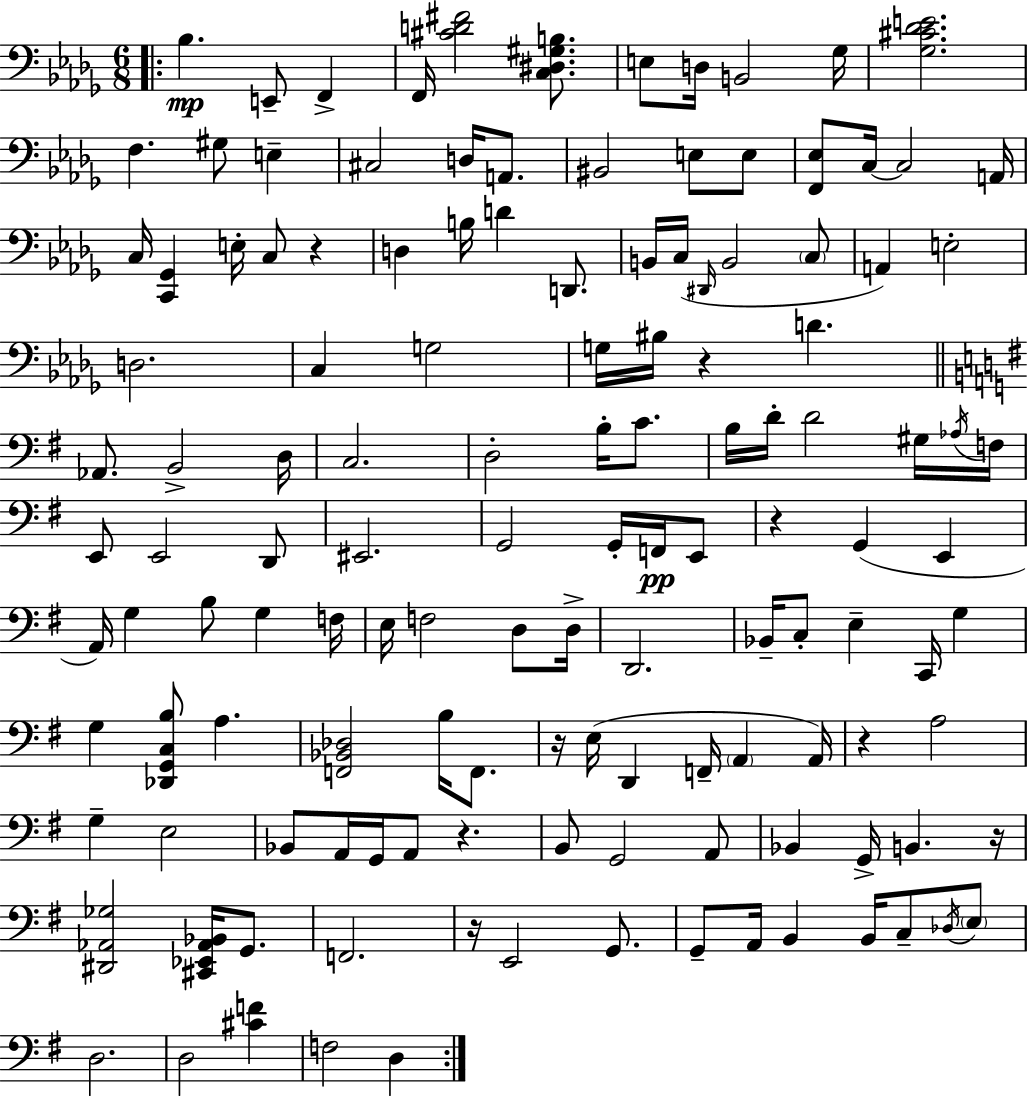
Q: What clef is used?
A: bass